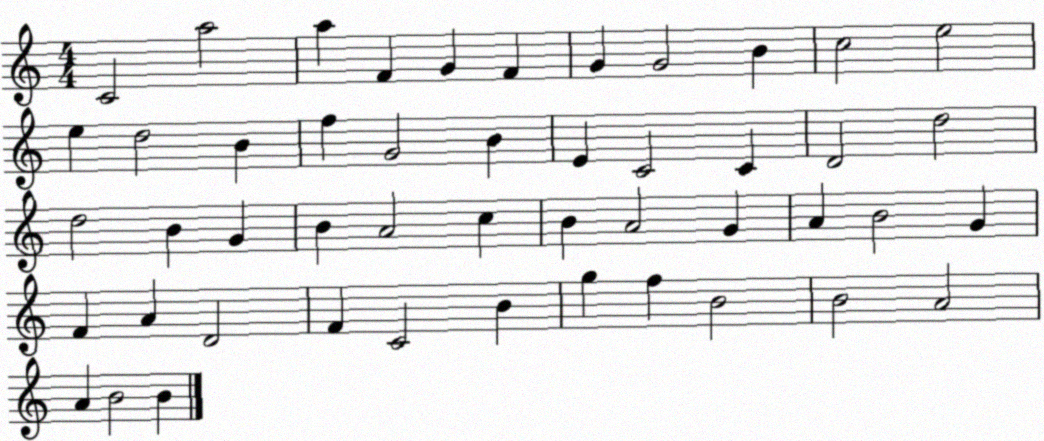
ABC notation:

X:1
T:
M:4/4
L:1/8
K:C
C4 a4 | a2 F2 G2 F2 | G2 G4 B2 | c4 e4 |
e2 d4 B2 | f2 G4 B2 | E2 C4 C2 | D4 d4 |
d4 B2 G2 | B2 A4 c2 | B2 A4 G2 | A2 B4 G2 |
F2 A2 D4 | F2 C4 B2 | g2 f2 B4 | B4 A4 |
A2 B4 B2 |]